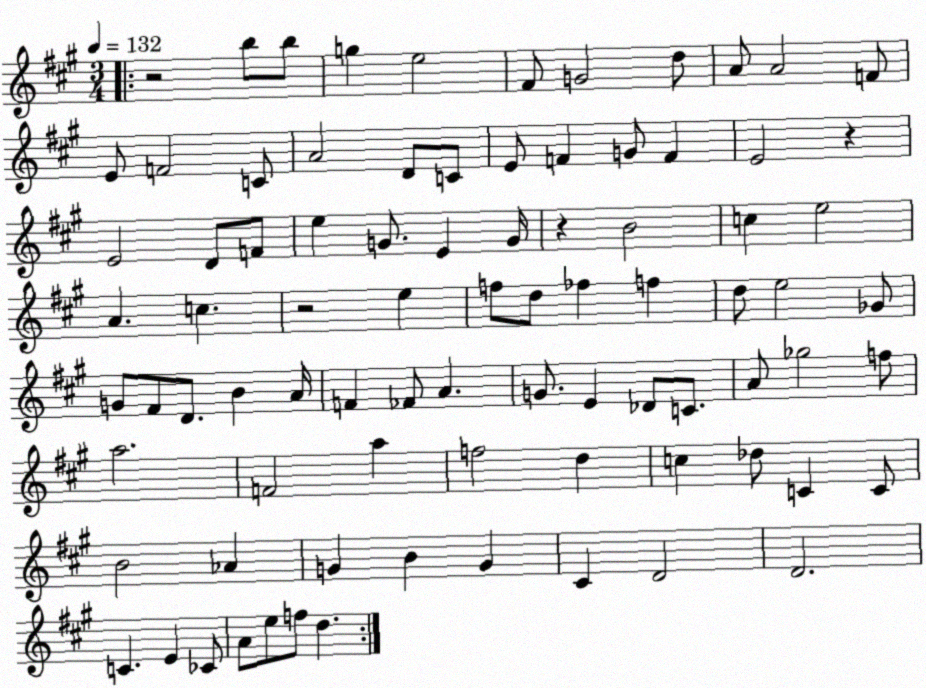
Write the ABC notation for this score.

X:1
T:
M:3/4
L:1/8
Q:1/4=132
K:A
|: z4 b b | =g2 e4 | F =G4 d | A A4 =F |
E =F4 =C | A4 D =C | E =F2 =G =F2 | E4 z2 |
E4 D =F | e2 =G3/2 E2 =G/2 | z2 B4 | =c2 e4 |
A3 =c3 | z4 e2 | =f d _f2 =f2 | d e4 _G |
=G F D3/2 B2 A/2 | =F2 _F A3 | =G3/2 E2 _D =C3/2 | A _g4 =f |
a6 | =F4 a2 | =f4 d2 | =c2 _d =C2 =C |
B4 _A2 | =G2 B2 =G2 | C2 D4 | D6 |
=C3 E2 _C | A e =f d3 :|